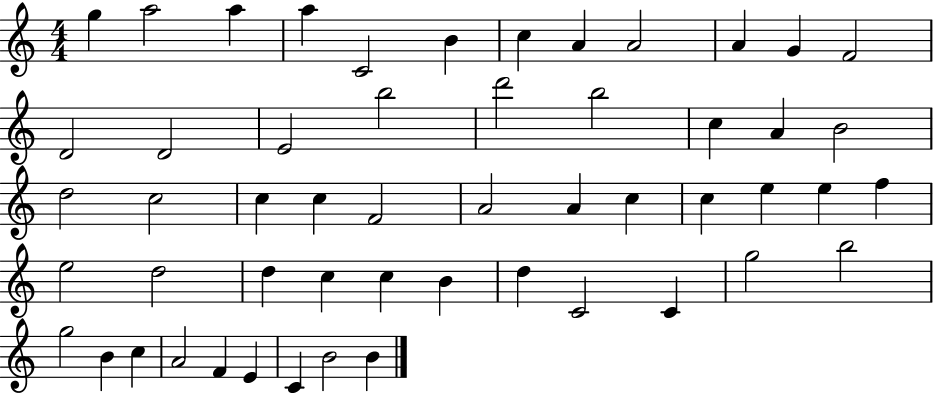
G5/q A5/h A5/q A5/q C4/h B4/q C5/q A4/q A4/h A4/q G4/q F4/h D4/h D4/h E4/h B5/h D6/h B5/h C5/q A4/q B4/h D5/h C5/h C5/q C5/q F4/h A4/h A4/q C5/q C5/q E5/q E5/q F5/q E5/h D5/h D5/q C5/q C5/q B4/q D5/q C4/h C4/q G5/h B5/h G5/h B4/q C5/q A4/h F4/q E4/q C4/q B4/h B4/q